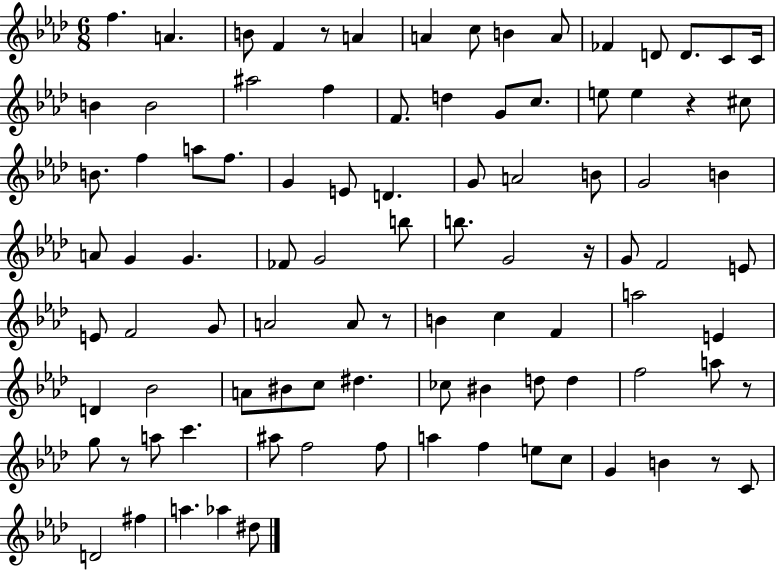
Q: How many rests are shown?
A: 7